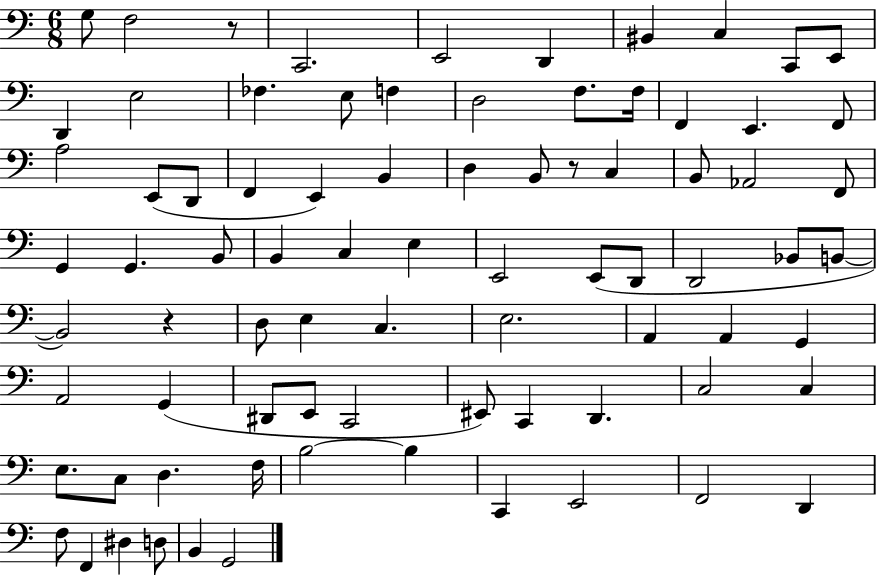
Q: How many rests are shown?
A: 3